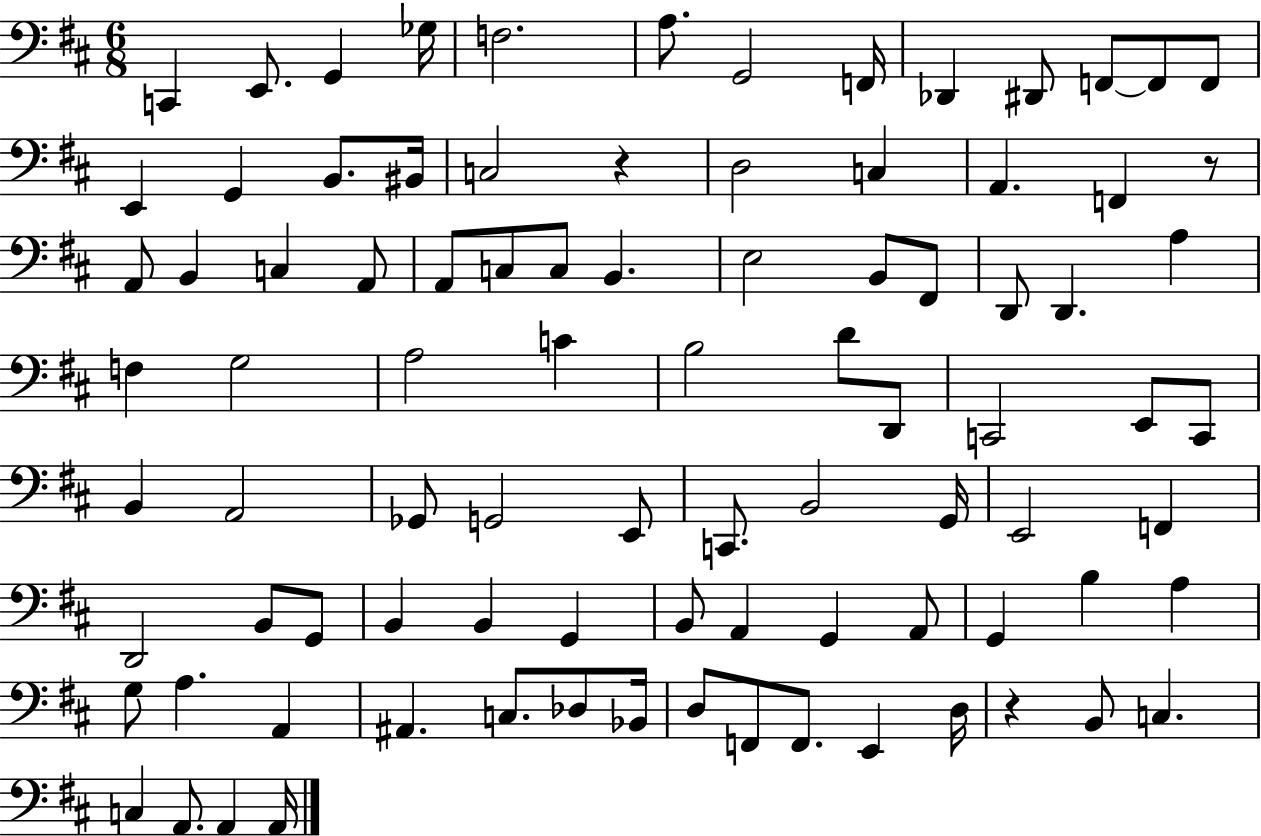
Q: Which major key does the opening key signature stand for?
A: D major